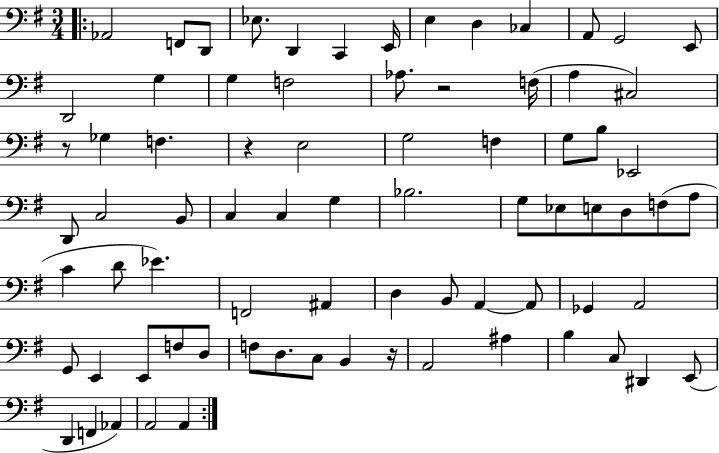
Ab2/h F2/e D2/e Eb3/e. D2/q C2/q E2/s E3/q D3/q Cb3/q A2/e G2/h E2/e D2/h G3/q G3/q F3/h Ab3/e. R/h F3/s A3/q C#3/h R/e Gb3/q F3/q. R/q E3/h G3/h F3/q G3/e B3/e Eb2/h D2/e C3/h B2/e C3/q C3/q G3/q Bb3/h. G3/e Eb3/e E3/e D3/e F3/e A3/e C4/q D4/e Eb4/q. F2/h A#2/q D3/q B2/e A2/q A2/e Gb2/q A2/h G2/e E2/q E2/e F3/e D3/e F3/e D3/e. C3/e B2/q R/s A2/h A#3/q B3/q C3/e D#2/q E2/e D2/q F2/q Ab2/q A2/h A2/q